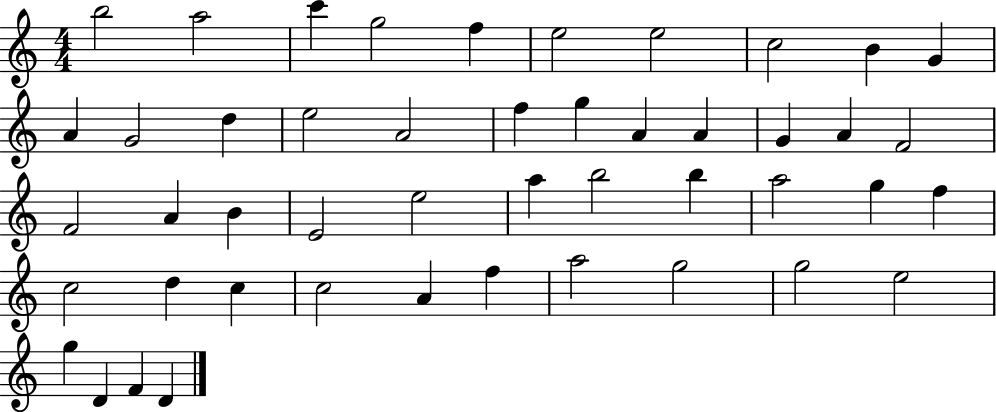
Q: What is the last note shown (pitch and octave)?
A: D4